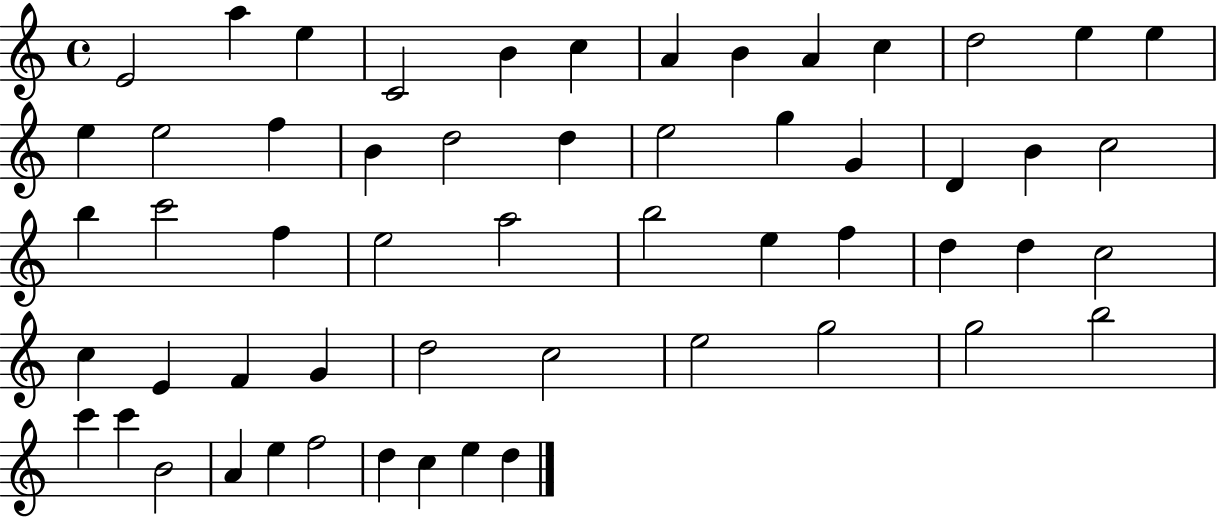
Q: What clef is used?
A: treble